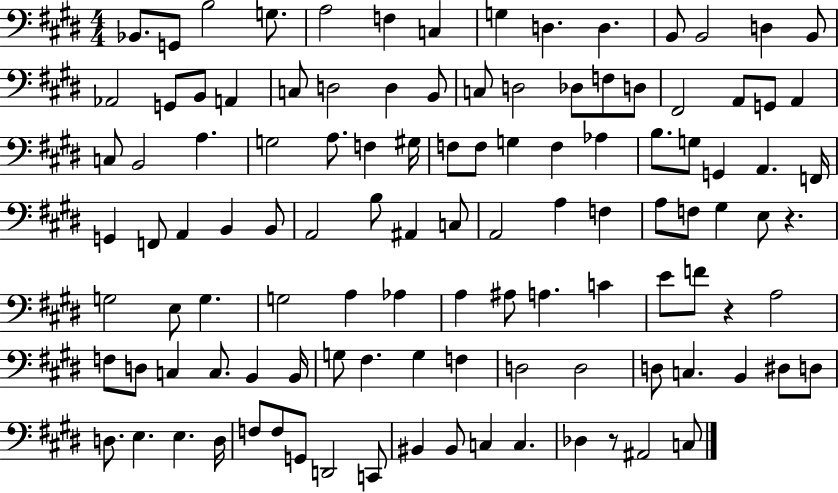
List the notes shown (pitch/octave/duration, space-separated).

Bb2/e. G2/e B3/h G3/e. A3/h F3/q C3/q G3/q D3/q. D3/q. B2/e B2/h D3/q B2/e Ab2/h G2/e B2/e A2/q C3/e D3/h D3/q B2/e C3/e D3/h Db3/e F3/e D3/e F#2/h A2/e G2/e A2/q C3/e B2/h A3/q. G3/h A3/e. F3/q G#3/s F3/e F3/e G3/q F3/q Ab3/q B3/e. G3/e G2/q A2/q. F2/s G2/q F2/e A2/q B2/q B2/e A2/h B3/e A#2/q C3/e A2/h A3/q F3/q A3/e F3/e G#3/q E3/e R/q. G3/h E3/e G3/q. G3/h A3/q Ab3/q A3/q A#3/e A3/q. C4/q E4/e F4/e R/q A3/h F3/e D3/e C3/q C3/e. B2/q B2/s G3/e F#3/q. G3/q F3/q D3/h D3/h D3/e C3/q. B2/q D#3/e D3/e D3/e. E3/q. E3/q. D3/s F3/e F3/e G2/e D2/h C2/e B#2/q B#2/e C3/q C3/q. Db3/q R/e A#2/h C3/e